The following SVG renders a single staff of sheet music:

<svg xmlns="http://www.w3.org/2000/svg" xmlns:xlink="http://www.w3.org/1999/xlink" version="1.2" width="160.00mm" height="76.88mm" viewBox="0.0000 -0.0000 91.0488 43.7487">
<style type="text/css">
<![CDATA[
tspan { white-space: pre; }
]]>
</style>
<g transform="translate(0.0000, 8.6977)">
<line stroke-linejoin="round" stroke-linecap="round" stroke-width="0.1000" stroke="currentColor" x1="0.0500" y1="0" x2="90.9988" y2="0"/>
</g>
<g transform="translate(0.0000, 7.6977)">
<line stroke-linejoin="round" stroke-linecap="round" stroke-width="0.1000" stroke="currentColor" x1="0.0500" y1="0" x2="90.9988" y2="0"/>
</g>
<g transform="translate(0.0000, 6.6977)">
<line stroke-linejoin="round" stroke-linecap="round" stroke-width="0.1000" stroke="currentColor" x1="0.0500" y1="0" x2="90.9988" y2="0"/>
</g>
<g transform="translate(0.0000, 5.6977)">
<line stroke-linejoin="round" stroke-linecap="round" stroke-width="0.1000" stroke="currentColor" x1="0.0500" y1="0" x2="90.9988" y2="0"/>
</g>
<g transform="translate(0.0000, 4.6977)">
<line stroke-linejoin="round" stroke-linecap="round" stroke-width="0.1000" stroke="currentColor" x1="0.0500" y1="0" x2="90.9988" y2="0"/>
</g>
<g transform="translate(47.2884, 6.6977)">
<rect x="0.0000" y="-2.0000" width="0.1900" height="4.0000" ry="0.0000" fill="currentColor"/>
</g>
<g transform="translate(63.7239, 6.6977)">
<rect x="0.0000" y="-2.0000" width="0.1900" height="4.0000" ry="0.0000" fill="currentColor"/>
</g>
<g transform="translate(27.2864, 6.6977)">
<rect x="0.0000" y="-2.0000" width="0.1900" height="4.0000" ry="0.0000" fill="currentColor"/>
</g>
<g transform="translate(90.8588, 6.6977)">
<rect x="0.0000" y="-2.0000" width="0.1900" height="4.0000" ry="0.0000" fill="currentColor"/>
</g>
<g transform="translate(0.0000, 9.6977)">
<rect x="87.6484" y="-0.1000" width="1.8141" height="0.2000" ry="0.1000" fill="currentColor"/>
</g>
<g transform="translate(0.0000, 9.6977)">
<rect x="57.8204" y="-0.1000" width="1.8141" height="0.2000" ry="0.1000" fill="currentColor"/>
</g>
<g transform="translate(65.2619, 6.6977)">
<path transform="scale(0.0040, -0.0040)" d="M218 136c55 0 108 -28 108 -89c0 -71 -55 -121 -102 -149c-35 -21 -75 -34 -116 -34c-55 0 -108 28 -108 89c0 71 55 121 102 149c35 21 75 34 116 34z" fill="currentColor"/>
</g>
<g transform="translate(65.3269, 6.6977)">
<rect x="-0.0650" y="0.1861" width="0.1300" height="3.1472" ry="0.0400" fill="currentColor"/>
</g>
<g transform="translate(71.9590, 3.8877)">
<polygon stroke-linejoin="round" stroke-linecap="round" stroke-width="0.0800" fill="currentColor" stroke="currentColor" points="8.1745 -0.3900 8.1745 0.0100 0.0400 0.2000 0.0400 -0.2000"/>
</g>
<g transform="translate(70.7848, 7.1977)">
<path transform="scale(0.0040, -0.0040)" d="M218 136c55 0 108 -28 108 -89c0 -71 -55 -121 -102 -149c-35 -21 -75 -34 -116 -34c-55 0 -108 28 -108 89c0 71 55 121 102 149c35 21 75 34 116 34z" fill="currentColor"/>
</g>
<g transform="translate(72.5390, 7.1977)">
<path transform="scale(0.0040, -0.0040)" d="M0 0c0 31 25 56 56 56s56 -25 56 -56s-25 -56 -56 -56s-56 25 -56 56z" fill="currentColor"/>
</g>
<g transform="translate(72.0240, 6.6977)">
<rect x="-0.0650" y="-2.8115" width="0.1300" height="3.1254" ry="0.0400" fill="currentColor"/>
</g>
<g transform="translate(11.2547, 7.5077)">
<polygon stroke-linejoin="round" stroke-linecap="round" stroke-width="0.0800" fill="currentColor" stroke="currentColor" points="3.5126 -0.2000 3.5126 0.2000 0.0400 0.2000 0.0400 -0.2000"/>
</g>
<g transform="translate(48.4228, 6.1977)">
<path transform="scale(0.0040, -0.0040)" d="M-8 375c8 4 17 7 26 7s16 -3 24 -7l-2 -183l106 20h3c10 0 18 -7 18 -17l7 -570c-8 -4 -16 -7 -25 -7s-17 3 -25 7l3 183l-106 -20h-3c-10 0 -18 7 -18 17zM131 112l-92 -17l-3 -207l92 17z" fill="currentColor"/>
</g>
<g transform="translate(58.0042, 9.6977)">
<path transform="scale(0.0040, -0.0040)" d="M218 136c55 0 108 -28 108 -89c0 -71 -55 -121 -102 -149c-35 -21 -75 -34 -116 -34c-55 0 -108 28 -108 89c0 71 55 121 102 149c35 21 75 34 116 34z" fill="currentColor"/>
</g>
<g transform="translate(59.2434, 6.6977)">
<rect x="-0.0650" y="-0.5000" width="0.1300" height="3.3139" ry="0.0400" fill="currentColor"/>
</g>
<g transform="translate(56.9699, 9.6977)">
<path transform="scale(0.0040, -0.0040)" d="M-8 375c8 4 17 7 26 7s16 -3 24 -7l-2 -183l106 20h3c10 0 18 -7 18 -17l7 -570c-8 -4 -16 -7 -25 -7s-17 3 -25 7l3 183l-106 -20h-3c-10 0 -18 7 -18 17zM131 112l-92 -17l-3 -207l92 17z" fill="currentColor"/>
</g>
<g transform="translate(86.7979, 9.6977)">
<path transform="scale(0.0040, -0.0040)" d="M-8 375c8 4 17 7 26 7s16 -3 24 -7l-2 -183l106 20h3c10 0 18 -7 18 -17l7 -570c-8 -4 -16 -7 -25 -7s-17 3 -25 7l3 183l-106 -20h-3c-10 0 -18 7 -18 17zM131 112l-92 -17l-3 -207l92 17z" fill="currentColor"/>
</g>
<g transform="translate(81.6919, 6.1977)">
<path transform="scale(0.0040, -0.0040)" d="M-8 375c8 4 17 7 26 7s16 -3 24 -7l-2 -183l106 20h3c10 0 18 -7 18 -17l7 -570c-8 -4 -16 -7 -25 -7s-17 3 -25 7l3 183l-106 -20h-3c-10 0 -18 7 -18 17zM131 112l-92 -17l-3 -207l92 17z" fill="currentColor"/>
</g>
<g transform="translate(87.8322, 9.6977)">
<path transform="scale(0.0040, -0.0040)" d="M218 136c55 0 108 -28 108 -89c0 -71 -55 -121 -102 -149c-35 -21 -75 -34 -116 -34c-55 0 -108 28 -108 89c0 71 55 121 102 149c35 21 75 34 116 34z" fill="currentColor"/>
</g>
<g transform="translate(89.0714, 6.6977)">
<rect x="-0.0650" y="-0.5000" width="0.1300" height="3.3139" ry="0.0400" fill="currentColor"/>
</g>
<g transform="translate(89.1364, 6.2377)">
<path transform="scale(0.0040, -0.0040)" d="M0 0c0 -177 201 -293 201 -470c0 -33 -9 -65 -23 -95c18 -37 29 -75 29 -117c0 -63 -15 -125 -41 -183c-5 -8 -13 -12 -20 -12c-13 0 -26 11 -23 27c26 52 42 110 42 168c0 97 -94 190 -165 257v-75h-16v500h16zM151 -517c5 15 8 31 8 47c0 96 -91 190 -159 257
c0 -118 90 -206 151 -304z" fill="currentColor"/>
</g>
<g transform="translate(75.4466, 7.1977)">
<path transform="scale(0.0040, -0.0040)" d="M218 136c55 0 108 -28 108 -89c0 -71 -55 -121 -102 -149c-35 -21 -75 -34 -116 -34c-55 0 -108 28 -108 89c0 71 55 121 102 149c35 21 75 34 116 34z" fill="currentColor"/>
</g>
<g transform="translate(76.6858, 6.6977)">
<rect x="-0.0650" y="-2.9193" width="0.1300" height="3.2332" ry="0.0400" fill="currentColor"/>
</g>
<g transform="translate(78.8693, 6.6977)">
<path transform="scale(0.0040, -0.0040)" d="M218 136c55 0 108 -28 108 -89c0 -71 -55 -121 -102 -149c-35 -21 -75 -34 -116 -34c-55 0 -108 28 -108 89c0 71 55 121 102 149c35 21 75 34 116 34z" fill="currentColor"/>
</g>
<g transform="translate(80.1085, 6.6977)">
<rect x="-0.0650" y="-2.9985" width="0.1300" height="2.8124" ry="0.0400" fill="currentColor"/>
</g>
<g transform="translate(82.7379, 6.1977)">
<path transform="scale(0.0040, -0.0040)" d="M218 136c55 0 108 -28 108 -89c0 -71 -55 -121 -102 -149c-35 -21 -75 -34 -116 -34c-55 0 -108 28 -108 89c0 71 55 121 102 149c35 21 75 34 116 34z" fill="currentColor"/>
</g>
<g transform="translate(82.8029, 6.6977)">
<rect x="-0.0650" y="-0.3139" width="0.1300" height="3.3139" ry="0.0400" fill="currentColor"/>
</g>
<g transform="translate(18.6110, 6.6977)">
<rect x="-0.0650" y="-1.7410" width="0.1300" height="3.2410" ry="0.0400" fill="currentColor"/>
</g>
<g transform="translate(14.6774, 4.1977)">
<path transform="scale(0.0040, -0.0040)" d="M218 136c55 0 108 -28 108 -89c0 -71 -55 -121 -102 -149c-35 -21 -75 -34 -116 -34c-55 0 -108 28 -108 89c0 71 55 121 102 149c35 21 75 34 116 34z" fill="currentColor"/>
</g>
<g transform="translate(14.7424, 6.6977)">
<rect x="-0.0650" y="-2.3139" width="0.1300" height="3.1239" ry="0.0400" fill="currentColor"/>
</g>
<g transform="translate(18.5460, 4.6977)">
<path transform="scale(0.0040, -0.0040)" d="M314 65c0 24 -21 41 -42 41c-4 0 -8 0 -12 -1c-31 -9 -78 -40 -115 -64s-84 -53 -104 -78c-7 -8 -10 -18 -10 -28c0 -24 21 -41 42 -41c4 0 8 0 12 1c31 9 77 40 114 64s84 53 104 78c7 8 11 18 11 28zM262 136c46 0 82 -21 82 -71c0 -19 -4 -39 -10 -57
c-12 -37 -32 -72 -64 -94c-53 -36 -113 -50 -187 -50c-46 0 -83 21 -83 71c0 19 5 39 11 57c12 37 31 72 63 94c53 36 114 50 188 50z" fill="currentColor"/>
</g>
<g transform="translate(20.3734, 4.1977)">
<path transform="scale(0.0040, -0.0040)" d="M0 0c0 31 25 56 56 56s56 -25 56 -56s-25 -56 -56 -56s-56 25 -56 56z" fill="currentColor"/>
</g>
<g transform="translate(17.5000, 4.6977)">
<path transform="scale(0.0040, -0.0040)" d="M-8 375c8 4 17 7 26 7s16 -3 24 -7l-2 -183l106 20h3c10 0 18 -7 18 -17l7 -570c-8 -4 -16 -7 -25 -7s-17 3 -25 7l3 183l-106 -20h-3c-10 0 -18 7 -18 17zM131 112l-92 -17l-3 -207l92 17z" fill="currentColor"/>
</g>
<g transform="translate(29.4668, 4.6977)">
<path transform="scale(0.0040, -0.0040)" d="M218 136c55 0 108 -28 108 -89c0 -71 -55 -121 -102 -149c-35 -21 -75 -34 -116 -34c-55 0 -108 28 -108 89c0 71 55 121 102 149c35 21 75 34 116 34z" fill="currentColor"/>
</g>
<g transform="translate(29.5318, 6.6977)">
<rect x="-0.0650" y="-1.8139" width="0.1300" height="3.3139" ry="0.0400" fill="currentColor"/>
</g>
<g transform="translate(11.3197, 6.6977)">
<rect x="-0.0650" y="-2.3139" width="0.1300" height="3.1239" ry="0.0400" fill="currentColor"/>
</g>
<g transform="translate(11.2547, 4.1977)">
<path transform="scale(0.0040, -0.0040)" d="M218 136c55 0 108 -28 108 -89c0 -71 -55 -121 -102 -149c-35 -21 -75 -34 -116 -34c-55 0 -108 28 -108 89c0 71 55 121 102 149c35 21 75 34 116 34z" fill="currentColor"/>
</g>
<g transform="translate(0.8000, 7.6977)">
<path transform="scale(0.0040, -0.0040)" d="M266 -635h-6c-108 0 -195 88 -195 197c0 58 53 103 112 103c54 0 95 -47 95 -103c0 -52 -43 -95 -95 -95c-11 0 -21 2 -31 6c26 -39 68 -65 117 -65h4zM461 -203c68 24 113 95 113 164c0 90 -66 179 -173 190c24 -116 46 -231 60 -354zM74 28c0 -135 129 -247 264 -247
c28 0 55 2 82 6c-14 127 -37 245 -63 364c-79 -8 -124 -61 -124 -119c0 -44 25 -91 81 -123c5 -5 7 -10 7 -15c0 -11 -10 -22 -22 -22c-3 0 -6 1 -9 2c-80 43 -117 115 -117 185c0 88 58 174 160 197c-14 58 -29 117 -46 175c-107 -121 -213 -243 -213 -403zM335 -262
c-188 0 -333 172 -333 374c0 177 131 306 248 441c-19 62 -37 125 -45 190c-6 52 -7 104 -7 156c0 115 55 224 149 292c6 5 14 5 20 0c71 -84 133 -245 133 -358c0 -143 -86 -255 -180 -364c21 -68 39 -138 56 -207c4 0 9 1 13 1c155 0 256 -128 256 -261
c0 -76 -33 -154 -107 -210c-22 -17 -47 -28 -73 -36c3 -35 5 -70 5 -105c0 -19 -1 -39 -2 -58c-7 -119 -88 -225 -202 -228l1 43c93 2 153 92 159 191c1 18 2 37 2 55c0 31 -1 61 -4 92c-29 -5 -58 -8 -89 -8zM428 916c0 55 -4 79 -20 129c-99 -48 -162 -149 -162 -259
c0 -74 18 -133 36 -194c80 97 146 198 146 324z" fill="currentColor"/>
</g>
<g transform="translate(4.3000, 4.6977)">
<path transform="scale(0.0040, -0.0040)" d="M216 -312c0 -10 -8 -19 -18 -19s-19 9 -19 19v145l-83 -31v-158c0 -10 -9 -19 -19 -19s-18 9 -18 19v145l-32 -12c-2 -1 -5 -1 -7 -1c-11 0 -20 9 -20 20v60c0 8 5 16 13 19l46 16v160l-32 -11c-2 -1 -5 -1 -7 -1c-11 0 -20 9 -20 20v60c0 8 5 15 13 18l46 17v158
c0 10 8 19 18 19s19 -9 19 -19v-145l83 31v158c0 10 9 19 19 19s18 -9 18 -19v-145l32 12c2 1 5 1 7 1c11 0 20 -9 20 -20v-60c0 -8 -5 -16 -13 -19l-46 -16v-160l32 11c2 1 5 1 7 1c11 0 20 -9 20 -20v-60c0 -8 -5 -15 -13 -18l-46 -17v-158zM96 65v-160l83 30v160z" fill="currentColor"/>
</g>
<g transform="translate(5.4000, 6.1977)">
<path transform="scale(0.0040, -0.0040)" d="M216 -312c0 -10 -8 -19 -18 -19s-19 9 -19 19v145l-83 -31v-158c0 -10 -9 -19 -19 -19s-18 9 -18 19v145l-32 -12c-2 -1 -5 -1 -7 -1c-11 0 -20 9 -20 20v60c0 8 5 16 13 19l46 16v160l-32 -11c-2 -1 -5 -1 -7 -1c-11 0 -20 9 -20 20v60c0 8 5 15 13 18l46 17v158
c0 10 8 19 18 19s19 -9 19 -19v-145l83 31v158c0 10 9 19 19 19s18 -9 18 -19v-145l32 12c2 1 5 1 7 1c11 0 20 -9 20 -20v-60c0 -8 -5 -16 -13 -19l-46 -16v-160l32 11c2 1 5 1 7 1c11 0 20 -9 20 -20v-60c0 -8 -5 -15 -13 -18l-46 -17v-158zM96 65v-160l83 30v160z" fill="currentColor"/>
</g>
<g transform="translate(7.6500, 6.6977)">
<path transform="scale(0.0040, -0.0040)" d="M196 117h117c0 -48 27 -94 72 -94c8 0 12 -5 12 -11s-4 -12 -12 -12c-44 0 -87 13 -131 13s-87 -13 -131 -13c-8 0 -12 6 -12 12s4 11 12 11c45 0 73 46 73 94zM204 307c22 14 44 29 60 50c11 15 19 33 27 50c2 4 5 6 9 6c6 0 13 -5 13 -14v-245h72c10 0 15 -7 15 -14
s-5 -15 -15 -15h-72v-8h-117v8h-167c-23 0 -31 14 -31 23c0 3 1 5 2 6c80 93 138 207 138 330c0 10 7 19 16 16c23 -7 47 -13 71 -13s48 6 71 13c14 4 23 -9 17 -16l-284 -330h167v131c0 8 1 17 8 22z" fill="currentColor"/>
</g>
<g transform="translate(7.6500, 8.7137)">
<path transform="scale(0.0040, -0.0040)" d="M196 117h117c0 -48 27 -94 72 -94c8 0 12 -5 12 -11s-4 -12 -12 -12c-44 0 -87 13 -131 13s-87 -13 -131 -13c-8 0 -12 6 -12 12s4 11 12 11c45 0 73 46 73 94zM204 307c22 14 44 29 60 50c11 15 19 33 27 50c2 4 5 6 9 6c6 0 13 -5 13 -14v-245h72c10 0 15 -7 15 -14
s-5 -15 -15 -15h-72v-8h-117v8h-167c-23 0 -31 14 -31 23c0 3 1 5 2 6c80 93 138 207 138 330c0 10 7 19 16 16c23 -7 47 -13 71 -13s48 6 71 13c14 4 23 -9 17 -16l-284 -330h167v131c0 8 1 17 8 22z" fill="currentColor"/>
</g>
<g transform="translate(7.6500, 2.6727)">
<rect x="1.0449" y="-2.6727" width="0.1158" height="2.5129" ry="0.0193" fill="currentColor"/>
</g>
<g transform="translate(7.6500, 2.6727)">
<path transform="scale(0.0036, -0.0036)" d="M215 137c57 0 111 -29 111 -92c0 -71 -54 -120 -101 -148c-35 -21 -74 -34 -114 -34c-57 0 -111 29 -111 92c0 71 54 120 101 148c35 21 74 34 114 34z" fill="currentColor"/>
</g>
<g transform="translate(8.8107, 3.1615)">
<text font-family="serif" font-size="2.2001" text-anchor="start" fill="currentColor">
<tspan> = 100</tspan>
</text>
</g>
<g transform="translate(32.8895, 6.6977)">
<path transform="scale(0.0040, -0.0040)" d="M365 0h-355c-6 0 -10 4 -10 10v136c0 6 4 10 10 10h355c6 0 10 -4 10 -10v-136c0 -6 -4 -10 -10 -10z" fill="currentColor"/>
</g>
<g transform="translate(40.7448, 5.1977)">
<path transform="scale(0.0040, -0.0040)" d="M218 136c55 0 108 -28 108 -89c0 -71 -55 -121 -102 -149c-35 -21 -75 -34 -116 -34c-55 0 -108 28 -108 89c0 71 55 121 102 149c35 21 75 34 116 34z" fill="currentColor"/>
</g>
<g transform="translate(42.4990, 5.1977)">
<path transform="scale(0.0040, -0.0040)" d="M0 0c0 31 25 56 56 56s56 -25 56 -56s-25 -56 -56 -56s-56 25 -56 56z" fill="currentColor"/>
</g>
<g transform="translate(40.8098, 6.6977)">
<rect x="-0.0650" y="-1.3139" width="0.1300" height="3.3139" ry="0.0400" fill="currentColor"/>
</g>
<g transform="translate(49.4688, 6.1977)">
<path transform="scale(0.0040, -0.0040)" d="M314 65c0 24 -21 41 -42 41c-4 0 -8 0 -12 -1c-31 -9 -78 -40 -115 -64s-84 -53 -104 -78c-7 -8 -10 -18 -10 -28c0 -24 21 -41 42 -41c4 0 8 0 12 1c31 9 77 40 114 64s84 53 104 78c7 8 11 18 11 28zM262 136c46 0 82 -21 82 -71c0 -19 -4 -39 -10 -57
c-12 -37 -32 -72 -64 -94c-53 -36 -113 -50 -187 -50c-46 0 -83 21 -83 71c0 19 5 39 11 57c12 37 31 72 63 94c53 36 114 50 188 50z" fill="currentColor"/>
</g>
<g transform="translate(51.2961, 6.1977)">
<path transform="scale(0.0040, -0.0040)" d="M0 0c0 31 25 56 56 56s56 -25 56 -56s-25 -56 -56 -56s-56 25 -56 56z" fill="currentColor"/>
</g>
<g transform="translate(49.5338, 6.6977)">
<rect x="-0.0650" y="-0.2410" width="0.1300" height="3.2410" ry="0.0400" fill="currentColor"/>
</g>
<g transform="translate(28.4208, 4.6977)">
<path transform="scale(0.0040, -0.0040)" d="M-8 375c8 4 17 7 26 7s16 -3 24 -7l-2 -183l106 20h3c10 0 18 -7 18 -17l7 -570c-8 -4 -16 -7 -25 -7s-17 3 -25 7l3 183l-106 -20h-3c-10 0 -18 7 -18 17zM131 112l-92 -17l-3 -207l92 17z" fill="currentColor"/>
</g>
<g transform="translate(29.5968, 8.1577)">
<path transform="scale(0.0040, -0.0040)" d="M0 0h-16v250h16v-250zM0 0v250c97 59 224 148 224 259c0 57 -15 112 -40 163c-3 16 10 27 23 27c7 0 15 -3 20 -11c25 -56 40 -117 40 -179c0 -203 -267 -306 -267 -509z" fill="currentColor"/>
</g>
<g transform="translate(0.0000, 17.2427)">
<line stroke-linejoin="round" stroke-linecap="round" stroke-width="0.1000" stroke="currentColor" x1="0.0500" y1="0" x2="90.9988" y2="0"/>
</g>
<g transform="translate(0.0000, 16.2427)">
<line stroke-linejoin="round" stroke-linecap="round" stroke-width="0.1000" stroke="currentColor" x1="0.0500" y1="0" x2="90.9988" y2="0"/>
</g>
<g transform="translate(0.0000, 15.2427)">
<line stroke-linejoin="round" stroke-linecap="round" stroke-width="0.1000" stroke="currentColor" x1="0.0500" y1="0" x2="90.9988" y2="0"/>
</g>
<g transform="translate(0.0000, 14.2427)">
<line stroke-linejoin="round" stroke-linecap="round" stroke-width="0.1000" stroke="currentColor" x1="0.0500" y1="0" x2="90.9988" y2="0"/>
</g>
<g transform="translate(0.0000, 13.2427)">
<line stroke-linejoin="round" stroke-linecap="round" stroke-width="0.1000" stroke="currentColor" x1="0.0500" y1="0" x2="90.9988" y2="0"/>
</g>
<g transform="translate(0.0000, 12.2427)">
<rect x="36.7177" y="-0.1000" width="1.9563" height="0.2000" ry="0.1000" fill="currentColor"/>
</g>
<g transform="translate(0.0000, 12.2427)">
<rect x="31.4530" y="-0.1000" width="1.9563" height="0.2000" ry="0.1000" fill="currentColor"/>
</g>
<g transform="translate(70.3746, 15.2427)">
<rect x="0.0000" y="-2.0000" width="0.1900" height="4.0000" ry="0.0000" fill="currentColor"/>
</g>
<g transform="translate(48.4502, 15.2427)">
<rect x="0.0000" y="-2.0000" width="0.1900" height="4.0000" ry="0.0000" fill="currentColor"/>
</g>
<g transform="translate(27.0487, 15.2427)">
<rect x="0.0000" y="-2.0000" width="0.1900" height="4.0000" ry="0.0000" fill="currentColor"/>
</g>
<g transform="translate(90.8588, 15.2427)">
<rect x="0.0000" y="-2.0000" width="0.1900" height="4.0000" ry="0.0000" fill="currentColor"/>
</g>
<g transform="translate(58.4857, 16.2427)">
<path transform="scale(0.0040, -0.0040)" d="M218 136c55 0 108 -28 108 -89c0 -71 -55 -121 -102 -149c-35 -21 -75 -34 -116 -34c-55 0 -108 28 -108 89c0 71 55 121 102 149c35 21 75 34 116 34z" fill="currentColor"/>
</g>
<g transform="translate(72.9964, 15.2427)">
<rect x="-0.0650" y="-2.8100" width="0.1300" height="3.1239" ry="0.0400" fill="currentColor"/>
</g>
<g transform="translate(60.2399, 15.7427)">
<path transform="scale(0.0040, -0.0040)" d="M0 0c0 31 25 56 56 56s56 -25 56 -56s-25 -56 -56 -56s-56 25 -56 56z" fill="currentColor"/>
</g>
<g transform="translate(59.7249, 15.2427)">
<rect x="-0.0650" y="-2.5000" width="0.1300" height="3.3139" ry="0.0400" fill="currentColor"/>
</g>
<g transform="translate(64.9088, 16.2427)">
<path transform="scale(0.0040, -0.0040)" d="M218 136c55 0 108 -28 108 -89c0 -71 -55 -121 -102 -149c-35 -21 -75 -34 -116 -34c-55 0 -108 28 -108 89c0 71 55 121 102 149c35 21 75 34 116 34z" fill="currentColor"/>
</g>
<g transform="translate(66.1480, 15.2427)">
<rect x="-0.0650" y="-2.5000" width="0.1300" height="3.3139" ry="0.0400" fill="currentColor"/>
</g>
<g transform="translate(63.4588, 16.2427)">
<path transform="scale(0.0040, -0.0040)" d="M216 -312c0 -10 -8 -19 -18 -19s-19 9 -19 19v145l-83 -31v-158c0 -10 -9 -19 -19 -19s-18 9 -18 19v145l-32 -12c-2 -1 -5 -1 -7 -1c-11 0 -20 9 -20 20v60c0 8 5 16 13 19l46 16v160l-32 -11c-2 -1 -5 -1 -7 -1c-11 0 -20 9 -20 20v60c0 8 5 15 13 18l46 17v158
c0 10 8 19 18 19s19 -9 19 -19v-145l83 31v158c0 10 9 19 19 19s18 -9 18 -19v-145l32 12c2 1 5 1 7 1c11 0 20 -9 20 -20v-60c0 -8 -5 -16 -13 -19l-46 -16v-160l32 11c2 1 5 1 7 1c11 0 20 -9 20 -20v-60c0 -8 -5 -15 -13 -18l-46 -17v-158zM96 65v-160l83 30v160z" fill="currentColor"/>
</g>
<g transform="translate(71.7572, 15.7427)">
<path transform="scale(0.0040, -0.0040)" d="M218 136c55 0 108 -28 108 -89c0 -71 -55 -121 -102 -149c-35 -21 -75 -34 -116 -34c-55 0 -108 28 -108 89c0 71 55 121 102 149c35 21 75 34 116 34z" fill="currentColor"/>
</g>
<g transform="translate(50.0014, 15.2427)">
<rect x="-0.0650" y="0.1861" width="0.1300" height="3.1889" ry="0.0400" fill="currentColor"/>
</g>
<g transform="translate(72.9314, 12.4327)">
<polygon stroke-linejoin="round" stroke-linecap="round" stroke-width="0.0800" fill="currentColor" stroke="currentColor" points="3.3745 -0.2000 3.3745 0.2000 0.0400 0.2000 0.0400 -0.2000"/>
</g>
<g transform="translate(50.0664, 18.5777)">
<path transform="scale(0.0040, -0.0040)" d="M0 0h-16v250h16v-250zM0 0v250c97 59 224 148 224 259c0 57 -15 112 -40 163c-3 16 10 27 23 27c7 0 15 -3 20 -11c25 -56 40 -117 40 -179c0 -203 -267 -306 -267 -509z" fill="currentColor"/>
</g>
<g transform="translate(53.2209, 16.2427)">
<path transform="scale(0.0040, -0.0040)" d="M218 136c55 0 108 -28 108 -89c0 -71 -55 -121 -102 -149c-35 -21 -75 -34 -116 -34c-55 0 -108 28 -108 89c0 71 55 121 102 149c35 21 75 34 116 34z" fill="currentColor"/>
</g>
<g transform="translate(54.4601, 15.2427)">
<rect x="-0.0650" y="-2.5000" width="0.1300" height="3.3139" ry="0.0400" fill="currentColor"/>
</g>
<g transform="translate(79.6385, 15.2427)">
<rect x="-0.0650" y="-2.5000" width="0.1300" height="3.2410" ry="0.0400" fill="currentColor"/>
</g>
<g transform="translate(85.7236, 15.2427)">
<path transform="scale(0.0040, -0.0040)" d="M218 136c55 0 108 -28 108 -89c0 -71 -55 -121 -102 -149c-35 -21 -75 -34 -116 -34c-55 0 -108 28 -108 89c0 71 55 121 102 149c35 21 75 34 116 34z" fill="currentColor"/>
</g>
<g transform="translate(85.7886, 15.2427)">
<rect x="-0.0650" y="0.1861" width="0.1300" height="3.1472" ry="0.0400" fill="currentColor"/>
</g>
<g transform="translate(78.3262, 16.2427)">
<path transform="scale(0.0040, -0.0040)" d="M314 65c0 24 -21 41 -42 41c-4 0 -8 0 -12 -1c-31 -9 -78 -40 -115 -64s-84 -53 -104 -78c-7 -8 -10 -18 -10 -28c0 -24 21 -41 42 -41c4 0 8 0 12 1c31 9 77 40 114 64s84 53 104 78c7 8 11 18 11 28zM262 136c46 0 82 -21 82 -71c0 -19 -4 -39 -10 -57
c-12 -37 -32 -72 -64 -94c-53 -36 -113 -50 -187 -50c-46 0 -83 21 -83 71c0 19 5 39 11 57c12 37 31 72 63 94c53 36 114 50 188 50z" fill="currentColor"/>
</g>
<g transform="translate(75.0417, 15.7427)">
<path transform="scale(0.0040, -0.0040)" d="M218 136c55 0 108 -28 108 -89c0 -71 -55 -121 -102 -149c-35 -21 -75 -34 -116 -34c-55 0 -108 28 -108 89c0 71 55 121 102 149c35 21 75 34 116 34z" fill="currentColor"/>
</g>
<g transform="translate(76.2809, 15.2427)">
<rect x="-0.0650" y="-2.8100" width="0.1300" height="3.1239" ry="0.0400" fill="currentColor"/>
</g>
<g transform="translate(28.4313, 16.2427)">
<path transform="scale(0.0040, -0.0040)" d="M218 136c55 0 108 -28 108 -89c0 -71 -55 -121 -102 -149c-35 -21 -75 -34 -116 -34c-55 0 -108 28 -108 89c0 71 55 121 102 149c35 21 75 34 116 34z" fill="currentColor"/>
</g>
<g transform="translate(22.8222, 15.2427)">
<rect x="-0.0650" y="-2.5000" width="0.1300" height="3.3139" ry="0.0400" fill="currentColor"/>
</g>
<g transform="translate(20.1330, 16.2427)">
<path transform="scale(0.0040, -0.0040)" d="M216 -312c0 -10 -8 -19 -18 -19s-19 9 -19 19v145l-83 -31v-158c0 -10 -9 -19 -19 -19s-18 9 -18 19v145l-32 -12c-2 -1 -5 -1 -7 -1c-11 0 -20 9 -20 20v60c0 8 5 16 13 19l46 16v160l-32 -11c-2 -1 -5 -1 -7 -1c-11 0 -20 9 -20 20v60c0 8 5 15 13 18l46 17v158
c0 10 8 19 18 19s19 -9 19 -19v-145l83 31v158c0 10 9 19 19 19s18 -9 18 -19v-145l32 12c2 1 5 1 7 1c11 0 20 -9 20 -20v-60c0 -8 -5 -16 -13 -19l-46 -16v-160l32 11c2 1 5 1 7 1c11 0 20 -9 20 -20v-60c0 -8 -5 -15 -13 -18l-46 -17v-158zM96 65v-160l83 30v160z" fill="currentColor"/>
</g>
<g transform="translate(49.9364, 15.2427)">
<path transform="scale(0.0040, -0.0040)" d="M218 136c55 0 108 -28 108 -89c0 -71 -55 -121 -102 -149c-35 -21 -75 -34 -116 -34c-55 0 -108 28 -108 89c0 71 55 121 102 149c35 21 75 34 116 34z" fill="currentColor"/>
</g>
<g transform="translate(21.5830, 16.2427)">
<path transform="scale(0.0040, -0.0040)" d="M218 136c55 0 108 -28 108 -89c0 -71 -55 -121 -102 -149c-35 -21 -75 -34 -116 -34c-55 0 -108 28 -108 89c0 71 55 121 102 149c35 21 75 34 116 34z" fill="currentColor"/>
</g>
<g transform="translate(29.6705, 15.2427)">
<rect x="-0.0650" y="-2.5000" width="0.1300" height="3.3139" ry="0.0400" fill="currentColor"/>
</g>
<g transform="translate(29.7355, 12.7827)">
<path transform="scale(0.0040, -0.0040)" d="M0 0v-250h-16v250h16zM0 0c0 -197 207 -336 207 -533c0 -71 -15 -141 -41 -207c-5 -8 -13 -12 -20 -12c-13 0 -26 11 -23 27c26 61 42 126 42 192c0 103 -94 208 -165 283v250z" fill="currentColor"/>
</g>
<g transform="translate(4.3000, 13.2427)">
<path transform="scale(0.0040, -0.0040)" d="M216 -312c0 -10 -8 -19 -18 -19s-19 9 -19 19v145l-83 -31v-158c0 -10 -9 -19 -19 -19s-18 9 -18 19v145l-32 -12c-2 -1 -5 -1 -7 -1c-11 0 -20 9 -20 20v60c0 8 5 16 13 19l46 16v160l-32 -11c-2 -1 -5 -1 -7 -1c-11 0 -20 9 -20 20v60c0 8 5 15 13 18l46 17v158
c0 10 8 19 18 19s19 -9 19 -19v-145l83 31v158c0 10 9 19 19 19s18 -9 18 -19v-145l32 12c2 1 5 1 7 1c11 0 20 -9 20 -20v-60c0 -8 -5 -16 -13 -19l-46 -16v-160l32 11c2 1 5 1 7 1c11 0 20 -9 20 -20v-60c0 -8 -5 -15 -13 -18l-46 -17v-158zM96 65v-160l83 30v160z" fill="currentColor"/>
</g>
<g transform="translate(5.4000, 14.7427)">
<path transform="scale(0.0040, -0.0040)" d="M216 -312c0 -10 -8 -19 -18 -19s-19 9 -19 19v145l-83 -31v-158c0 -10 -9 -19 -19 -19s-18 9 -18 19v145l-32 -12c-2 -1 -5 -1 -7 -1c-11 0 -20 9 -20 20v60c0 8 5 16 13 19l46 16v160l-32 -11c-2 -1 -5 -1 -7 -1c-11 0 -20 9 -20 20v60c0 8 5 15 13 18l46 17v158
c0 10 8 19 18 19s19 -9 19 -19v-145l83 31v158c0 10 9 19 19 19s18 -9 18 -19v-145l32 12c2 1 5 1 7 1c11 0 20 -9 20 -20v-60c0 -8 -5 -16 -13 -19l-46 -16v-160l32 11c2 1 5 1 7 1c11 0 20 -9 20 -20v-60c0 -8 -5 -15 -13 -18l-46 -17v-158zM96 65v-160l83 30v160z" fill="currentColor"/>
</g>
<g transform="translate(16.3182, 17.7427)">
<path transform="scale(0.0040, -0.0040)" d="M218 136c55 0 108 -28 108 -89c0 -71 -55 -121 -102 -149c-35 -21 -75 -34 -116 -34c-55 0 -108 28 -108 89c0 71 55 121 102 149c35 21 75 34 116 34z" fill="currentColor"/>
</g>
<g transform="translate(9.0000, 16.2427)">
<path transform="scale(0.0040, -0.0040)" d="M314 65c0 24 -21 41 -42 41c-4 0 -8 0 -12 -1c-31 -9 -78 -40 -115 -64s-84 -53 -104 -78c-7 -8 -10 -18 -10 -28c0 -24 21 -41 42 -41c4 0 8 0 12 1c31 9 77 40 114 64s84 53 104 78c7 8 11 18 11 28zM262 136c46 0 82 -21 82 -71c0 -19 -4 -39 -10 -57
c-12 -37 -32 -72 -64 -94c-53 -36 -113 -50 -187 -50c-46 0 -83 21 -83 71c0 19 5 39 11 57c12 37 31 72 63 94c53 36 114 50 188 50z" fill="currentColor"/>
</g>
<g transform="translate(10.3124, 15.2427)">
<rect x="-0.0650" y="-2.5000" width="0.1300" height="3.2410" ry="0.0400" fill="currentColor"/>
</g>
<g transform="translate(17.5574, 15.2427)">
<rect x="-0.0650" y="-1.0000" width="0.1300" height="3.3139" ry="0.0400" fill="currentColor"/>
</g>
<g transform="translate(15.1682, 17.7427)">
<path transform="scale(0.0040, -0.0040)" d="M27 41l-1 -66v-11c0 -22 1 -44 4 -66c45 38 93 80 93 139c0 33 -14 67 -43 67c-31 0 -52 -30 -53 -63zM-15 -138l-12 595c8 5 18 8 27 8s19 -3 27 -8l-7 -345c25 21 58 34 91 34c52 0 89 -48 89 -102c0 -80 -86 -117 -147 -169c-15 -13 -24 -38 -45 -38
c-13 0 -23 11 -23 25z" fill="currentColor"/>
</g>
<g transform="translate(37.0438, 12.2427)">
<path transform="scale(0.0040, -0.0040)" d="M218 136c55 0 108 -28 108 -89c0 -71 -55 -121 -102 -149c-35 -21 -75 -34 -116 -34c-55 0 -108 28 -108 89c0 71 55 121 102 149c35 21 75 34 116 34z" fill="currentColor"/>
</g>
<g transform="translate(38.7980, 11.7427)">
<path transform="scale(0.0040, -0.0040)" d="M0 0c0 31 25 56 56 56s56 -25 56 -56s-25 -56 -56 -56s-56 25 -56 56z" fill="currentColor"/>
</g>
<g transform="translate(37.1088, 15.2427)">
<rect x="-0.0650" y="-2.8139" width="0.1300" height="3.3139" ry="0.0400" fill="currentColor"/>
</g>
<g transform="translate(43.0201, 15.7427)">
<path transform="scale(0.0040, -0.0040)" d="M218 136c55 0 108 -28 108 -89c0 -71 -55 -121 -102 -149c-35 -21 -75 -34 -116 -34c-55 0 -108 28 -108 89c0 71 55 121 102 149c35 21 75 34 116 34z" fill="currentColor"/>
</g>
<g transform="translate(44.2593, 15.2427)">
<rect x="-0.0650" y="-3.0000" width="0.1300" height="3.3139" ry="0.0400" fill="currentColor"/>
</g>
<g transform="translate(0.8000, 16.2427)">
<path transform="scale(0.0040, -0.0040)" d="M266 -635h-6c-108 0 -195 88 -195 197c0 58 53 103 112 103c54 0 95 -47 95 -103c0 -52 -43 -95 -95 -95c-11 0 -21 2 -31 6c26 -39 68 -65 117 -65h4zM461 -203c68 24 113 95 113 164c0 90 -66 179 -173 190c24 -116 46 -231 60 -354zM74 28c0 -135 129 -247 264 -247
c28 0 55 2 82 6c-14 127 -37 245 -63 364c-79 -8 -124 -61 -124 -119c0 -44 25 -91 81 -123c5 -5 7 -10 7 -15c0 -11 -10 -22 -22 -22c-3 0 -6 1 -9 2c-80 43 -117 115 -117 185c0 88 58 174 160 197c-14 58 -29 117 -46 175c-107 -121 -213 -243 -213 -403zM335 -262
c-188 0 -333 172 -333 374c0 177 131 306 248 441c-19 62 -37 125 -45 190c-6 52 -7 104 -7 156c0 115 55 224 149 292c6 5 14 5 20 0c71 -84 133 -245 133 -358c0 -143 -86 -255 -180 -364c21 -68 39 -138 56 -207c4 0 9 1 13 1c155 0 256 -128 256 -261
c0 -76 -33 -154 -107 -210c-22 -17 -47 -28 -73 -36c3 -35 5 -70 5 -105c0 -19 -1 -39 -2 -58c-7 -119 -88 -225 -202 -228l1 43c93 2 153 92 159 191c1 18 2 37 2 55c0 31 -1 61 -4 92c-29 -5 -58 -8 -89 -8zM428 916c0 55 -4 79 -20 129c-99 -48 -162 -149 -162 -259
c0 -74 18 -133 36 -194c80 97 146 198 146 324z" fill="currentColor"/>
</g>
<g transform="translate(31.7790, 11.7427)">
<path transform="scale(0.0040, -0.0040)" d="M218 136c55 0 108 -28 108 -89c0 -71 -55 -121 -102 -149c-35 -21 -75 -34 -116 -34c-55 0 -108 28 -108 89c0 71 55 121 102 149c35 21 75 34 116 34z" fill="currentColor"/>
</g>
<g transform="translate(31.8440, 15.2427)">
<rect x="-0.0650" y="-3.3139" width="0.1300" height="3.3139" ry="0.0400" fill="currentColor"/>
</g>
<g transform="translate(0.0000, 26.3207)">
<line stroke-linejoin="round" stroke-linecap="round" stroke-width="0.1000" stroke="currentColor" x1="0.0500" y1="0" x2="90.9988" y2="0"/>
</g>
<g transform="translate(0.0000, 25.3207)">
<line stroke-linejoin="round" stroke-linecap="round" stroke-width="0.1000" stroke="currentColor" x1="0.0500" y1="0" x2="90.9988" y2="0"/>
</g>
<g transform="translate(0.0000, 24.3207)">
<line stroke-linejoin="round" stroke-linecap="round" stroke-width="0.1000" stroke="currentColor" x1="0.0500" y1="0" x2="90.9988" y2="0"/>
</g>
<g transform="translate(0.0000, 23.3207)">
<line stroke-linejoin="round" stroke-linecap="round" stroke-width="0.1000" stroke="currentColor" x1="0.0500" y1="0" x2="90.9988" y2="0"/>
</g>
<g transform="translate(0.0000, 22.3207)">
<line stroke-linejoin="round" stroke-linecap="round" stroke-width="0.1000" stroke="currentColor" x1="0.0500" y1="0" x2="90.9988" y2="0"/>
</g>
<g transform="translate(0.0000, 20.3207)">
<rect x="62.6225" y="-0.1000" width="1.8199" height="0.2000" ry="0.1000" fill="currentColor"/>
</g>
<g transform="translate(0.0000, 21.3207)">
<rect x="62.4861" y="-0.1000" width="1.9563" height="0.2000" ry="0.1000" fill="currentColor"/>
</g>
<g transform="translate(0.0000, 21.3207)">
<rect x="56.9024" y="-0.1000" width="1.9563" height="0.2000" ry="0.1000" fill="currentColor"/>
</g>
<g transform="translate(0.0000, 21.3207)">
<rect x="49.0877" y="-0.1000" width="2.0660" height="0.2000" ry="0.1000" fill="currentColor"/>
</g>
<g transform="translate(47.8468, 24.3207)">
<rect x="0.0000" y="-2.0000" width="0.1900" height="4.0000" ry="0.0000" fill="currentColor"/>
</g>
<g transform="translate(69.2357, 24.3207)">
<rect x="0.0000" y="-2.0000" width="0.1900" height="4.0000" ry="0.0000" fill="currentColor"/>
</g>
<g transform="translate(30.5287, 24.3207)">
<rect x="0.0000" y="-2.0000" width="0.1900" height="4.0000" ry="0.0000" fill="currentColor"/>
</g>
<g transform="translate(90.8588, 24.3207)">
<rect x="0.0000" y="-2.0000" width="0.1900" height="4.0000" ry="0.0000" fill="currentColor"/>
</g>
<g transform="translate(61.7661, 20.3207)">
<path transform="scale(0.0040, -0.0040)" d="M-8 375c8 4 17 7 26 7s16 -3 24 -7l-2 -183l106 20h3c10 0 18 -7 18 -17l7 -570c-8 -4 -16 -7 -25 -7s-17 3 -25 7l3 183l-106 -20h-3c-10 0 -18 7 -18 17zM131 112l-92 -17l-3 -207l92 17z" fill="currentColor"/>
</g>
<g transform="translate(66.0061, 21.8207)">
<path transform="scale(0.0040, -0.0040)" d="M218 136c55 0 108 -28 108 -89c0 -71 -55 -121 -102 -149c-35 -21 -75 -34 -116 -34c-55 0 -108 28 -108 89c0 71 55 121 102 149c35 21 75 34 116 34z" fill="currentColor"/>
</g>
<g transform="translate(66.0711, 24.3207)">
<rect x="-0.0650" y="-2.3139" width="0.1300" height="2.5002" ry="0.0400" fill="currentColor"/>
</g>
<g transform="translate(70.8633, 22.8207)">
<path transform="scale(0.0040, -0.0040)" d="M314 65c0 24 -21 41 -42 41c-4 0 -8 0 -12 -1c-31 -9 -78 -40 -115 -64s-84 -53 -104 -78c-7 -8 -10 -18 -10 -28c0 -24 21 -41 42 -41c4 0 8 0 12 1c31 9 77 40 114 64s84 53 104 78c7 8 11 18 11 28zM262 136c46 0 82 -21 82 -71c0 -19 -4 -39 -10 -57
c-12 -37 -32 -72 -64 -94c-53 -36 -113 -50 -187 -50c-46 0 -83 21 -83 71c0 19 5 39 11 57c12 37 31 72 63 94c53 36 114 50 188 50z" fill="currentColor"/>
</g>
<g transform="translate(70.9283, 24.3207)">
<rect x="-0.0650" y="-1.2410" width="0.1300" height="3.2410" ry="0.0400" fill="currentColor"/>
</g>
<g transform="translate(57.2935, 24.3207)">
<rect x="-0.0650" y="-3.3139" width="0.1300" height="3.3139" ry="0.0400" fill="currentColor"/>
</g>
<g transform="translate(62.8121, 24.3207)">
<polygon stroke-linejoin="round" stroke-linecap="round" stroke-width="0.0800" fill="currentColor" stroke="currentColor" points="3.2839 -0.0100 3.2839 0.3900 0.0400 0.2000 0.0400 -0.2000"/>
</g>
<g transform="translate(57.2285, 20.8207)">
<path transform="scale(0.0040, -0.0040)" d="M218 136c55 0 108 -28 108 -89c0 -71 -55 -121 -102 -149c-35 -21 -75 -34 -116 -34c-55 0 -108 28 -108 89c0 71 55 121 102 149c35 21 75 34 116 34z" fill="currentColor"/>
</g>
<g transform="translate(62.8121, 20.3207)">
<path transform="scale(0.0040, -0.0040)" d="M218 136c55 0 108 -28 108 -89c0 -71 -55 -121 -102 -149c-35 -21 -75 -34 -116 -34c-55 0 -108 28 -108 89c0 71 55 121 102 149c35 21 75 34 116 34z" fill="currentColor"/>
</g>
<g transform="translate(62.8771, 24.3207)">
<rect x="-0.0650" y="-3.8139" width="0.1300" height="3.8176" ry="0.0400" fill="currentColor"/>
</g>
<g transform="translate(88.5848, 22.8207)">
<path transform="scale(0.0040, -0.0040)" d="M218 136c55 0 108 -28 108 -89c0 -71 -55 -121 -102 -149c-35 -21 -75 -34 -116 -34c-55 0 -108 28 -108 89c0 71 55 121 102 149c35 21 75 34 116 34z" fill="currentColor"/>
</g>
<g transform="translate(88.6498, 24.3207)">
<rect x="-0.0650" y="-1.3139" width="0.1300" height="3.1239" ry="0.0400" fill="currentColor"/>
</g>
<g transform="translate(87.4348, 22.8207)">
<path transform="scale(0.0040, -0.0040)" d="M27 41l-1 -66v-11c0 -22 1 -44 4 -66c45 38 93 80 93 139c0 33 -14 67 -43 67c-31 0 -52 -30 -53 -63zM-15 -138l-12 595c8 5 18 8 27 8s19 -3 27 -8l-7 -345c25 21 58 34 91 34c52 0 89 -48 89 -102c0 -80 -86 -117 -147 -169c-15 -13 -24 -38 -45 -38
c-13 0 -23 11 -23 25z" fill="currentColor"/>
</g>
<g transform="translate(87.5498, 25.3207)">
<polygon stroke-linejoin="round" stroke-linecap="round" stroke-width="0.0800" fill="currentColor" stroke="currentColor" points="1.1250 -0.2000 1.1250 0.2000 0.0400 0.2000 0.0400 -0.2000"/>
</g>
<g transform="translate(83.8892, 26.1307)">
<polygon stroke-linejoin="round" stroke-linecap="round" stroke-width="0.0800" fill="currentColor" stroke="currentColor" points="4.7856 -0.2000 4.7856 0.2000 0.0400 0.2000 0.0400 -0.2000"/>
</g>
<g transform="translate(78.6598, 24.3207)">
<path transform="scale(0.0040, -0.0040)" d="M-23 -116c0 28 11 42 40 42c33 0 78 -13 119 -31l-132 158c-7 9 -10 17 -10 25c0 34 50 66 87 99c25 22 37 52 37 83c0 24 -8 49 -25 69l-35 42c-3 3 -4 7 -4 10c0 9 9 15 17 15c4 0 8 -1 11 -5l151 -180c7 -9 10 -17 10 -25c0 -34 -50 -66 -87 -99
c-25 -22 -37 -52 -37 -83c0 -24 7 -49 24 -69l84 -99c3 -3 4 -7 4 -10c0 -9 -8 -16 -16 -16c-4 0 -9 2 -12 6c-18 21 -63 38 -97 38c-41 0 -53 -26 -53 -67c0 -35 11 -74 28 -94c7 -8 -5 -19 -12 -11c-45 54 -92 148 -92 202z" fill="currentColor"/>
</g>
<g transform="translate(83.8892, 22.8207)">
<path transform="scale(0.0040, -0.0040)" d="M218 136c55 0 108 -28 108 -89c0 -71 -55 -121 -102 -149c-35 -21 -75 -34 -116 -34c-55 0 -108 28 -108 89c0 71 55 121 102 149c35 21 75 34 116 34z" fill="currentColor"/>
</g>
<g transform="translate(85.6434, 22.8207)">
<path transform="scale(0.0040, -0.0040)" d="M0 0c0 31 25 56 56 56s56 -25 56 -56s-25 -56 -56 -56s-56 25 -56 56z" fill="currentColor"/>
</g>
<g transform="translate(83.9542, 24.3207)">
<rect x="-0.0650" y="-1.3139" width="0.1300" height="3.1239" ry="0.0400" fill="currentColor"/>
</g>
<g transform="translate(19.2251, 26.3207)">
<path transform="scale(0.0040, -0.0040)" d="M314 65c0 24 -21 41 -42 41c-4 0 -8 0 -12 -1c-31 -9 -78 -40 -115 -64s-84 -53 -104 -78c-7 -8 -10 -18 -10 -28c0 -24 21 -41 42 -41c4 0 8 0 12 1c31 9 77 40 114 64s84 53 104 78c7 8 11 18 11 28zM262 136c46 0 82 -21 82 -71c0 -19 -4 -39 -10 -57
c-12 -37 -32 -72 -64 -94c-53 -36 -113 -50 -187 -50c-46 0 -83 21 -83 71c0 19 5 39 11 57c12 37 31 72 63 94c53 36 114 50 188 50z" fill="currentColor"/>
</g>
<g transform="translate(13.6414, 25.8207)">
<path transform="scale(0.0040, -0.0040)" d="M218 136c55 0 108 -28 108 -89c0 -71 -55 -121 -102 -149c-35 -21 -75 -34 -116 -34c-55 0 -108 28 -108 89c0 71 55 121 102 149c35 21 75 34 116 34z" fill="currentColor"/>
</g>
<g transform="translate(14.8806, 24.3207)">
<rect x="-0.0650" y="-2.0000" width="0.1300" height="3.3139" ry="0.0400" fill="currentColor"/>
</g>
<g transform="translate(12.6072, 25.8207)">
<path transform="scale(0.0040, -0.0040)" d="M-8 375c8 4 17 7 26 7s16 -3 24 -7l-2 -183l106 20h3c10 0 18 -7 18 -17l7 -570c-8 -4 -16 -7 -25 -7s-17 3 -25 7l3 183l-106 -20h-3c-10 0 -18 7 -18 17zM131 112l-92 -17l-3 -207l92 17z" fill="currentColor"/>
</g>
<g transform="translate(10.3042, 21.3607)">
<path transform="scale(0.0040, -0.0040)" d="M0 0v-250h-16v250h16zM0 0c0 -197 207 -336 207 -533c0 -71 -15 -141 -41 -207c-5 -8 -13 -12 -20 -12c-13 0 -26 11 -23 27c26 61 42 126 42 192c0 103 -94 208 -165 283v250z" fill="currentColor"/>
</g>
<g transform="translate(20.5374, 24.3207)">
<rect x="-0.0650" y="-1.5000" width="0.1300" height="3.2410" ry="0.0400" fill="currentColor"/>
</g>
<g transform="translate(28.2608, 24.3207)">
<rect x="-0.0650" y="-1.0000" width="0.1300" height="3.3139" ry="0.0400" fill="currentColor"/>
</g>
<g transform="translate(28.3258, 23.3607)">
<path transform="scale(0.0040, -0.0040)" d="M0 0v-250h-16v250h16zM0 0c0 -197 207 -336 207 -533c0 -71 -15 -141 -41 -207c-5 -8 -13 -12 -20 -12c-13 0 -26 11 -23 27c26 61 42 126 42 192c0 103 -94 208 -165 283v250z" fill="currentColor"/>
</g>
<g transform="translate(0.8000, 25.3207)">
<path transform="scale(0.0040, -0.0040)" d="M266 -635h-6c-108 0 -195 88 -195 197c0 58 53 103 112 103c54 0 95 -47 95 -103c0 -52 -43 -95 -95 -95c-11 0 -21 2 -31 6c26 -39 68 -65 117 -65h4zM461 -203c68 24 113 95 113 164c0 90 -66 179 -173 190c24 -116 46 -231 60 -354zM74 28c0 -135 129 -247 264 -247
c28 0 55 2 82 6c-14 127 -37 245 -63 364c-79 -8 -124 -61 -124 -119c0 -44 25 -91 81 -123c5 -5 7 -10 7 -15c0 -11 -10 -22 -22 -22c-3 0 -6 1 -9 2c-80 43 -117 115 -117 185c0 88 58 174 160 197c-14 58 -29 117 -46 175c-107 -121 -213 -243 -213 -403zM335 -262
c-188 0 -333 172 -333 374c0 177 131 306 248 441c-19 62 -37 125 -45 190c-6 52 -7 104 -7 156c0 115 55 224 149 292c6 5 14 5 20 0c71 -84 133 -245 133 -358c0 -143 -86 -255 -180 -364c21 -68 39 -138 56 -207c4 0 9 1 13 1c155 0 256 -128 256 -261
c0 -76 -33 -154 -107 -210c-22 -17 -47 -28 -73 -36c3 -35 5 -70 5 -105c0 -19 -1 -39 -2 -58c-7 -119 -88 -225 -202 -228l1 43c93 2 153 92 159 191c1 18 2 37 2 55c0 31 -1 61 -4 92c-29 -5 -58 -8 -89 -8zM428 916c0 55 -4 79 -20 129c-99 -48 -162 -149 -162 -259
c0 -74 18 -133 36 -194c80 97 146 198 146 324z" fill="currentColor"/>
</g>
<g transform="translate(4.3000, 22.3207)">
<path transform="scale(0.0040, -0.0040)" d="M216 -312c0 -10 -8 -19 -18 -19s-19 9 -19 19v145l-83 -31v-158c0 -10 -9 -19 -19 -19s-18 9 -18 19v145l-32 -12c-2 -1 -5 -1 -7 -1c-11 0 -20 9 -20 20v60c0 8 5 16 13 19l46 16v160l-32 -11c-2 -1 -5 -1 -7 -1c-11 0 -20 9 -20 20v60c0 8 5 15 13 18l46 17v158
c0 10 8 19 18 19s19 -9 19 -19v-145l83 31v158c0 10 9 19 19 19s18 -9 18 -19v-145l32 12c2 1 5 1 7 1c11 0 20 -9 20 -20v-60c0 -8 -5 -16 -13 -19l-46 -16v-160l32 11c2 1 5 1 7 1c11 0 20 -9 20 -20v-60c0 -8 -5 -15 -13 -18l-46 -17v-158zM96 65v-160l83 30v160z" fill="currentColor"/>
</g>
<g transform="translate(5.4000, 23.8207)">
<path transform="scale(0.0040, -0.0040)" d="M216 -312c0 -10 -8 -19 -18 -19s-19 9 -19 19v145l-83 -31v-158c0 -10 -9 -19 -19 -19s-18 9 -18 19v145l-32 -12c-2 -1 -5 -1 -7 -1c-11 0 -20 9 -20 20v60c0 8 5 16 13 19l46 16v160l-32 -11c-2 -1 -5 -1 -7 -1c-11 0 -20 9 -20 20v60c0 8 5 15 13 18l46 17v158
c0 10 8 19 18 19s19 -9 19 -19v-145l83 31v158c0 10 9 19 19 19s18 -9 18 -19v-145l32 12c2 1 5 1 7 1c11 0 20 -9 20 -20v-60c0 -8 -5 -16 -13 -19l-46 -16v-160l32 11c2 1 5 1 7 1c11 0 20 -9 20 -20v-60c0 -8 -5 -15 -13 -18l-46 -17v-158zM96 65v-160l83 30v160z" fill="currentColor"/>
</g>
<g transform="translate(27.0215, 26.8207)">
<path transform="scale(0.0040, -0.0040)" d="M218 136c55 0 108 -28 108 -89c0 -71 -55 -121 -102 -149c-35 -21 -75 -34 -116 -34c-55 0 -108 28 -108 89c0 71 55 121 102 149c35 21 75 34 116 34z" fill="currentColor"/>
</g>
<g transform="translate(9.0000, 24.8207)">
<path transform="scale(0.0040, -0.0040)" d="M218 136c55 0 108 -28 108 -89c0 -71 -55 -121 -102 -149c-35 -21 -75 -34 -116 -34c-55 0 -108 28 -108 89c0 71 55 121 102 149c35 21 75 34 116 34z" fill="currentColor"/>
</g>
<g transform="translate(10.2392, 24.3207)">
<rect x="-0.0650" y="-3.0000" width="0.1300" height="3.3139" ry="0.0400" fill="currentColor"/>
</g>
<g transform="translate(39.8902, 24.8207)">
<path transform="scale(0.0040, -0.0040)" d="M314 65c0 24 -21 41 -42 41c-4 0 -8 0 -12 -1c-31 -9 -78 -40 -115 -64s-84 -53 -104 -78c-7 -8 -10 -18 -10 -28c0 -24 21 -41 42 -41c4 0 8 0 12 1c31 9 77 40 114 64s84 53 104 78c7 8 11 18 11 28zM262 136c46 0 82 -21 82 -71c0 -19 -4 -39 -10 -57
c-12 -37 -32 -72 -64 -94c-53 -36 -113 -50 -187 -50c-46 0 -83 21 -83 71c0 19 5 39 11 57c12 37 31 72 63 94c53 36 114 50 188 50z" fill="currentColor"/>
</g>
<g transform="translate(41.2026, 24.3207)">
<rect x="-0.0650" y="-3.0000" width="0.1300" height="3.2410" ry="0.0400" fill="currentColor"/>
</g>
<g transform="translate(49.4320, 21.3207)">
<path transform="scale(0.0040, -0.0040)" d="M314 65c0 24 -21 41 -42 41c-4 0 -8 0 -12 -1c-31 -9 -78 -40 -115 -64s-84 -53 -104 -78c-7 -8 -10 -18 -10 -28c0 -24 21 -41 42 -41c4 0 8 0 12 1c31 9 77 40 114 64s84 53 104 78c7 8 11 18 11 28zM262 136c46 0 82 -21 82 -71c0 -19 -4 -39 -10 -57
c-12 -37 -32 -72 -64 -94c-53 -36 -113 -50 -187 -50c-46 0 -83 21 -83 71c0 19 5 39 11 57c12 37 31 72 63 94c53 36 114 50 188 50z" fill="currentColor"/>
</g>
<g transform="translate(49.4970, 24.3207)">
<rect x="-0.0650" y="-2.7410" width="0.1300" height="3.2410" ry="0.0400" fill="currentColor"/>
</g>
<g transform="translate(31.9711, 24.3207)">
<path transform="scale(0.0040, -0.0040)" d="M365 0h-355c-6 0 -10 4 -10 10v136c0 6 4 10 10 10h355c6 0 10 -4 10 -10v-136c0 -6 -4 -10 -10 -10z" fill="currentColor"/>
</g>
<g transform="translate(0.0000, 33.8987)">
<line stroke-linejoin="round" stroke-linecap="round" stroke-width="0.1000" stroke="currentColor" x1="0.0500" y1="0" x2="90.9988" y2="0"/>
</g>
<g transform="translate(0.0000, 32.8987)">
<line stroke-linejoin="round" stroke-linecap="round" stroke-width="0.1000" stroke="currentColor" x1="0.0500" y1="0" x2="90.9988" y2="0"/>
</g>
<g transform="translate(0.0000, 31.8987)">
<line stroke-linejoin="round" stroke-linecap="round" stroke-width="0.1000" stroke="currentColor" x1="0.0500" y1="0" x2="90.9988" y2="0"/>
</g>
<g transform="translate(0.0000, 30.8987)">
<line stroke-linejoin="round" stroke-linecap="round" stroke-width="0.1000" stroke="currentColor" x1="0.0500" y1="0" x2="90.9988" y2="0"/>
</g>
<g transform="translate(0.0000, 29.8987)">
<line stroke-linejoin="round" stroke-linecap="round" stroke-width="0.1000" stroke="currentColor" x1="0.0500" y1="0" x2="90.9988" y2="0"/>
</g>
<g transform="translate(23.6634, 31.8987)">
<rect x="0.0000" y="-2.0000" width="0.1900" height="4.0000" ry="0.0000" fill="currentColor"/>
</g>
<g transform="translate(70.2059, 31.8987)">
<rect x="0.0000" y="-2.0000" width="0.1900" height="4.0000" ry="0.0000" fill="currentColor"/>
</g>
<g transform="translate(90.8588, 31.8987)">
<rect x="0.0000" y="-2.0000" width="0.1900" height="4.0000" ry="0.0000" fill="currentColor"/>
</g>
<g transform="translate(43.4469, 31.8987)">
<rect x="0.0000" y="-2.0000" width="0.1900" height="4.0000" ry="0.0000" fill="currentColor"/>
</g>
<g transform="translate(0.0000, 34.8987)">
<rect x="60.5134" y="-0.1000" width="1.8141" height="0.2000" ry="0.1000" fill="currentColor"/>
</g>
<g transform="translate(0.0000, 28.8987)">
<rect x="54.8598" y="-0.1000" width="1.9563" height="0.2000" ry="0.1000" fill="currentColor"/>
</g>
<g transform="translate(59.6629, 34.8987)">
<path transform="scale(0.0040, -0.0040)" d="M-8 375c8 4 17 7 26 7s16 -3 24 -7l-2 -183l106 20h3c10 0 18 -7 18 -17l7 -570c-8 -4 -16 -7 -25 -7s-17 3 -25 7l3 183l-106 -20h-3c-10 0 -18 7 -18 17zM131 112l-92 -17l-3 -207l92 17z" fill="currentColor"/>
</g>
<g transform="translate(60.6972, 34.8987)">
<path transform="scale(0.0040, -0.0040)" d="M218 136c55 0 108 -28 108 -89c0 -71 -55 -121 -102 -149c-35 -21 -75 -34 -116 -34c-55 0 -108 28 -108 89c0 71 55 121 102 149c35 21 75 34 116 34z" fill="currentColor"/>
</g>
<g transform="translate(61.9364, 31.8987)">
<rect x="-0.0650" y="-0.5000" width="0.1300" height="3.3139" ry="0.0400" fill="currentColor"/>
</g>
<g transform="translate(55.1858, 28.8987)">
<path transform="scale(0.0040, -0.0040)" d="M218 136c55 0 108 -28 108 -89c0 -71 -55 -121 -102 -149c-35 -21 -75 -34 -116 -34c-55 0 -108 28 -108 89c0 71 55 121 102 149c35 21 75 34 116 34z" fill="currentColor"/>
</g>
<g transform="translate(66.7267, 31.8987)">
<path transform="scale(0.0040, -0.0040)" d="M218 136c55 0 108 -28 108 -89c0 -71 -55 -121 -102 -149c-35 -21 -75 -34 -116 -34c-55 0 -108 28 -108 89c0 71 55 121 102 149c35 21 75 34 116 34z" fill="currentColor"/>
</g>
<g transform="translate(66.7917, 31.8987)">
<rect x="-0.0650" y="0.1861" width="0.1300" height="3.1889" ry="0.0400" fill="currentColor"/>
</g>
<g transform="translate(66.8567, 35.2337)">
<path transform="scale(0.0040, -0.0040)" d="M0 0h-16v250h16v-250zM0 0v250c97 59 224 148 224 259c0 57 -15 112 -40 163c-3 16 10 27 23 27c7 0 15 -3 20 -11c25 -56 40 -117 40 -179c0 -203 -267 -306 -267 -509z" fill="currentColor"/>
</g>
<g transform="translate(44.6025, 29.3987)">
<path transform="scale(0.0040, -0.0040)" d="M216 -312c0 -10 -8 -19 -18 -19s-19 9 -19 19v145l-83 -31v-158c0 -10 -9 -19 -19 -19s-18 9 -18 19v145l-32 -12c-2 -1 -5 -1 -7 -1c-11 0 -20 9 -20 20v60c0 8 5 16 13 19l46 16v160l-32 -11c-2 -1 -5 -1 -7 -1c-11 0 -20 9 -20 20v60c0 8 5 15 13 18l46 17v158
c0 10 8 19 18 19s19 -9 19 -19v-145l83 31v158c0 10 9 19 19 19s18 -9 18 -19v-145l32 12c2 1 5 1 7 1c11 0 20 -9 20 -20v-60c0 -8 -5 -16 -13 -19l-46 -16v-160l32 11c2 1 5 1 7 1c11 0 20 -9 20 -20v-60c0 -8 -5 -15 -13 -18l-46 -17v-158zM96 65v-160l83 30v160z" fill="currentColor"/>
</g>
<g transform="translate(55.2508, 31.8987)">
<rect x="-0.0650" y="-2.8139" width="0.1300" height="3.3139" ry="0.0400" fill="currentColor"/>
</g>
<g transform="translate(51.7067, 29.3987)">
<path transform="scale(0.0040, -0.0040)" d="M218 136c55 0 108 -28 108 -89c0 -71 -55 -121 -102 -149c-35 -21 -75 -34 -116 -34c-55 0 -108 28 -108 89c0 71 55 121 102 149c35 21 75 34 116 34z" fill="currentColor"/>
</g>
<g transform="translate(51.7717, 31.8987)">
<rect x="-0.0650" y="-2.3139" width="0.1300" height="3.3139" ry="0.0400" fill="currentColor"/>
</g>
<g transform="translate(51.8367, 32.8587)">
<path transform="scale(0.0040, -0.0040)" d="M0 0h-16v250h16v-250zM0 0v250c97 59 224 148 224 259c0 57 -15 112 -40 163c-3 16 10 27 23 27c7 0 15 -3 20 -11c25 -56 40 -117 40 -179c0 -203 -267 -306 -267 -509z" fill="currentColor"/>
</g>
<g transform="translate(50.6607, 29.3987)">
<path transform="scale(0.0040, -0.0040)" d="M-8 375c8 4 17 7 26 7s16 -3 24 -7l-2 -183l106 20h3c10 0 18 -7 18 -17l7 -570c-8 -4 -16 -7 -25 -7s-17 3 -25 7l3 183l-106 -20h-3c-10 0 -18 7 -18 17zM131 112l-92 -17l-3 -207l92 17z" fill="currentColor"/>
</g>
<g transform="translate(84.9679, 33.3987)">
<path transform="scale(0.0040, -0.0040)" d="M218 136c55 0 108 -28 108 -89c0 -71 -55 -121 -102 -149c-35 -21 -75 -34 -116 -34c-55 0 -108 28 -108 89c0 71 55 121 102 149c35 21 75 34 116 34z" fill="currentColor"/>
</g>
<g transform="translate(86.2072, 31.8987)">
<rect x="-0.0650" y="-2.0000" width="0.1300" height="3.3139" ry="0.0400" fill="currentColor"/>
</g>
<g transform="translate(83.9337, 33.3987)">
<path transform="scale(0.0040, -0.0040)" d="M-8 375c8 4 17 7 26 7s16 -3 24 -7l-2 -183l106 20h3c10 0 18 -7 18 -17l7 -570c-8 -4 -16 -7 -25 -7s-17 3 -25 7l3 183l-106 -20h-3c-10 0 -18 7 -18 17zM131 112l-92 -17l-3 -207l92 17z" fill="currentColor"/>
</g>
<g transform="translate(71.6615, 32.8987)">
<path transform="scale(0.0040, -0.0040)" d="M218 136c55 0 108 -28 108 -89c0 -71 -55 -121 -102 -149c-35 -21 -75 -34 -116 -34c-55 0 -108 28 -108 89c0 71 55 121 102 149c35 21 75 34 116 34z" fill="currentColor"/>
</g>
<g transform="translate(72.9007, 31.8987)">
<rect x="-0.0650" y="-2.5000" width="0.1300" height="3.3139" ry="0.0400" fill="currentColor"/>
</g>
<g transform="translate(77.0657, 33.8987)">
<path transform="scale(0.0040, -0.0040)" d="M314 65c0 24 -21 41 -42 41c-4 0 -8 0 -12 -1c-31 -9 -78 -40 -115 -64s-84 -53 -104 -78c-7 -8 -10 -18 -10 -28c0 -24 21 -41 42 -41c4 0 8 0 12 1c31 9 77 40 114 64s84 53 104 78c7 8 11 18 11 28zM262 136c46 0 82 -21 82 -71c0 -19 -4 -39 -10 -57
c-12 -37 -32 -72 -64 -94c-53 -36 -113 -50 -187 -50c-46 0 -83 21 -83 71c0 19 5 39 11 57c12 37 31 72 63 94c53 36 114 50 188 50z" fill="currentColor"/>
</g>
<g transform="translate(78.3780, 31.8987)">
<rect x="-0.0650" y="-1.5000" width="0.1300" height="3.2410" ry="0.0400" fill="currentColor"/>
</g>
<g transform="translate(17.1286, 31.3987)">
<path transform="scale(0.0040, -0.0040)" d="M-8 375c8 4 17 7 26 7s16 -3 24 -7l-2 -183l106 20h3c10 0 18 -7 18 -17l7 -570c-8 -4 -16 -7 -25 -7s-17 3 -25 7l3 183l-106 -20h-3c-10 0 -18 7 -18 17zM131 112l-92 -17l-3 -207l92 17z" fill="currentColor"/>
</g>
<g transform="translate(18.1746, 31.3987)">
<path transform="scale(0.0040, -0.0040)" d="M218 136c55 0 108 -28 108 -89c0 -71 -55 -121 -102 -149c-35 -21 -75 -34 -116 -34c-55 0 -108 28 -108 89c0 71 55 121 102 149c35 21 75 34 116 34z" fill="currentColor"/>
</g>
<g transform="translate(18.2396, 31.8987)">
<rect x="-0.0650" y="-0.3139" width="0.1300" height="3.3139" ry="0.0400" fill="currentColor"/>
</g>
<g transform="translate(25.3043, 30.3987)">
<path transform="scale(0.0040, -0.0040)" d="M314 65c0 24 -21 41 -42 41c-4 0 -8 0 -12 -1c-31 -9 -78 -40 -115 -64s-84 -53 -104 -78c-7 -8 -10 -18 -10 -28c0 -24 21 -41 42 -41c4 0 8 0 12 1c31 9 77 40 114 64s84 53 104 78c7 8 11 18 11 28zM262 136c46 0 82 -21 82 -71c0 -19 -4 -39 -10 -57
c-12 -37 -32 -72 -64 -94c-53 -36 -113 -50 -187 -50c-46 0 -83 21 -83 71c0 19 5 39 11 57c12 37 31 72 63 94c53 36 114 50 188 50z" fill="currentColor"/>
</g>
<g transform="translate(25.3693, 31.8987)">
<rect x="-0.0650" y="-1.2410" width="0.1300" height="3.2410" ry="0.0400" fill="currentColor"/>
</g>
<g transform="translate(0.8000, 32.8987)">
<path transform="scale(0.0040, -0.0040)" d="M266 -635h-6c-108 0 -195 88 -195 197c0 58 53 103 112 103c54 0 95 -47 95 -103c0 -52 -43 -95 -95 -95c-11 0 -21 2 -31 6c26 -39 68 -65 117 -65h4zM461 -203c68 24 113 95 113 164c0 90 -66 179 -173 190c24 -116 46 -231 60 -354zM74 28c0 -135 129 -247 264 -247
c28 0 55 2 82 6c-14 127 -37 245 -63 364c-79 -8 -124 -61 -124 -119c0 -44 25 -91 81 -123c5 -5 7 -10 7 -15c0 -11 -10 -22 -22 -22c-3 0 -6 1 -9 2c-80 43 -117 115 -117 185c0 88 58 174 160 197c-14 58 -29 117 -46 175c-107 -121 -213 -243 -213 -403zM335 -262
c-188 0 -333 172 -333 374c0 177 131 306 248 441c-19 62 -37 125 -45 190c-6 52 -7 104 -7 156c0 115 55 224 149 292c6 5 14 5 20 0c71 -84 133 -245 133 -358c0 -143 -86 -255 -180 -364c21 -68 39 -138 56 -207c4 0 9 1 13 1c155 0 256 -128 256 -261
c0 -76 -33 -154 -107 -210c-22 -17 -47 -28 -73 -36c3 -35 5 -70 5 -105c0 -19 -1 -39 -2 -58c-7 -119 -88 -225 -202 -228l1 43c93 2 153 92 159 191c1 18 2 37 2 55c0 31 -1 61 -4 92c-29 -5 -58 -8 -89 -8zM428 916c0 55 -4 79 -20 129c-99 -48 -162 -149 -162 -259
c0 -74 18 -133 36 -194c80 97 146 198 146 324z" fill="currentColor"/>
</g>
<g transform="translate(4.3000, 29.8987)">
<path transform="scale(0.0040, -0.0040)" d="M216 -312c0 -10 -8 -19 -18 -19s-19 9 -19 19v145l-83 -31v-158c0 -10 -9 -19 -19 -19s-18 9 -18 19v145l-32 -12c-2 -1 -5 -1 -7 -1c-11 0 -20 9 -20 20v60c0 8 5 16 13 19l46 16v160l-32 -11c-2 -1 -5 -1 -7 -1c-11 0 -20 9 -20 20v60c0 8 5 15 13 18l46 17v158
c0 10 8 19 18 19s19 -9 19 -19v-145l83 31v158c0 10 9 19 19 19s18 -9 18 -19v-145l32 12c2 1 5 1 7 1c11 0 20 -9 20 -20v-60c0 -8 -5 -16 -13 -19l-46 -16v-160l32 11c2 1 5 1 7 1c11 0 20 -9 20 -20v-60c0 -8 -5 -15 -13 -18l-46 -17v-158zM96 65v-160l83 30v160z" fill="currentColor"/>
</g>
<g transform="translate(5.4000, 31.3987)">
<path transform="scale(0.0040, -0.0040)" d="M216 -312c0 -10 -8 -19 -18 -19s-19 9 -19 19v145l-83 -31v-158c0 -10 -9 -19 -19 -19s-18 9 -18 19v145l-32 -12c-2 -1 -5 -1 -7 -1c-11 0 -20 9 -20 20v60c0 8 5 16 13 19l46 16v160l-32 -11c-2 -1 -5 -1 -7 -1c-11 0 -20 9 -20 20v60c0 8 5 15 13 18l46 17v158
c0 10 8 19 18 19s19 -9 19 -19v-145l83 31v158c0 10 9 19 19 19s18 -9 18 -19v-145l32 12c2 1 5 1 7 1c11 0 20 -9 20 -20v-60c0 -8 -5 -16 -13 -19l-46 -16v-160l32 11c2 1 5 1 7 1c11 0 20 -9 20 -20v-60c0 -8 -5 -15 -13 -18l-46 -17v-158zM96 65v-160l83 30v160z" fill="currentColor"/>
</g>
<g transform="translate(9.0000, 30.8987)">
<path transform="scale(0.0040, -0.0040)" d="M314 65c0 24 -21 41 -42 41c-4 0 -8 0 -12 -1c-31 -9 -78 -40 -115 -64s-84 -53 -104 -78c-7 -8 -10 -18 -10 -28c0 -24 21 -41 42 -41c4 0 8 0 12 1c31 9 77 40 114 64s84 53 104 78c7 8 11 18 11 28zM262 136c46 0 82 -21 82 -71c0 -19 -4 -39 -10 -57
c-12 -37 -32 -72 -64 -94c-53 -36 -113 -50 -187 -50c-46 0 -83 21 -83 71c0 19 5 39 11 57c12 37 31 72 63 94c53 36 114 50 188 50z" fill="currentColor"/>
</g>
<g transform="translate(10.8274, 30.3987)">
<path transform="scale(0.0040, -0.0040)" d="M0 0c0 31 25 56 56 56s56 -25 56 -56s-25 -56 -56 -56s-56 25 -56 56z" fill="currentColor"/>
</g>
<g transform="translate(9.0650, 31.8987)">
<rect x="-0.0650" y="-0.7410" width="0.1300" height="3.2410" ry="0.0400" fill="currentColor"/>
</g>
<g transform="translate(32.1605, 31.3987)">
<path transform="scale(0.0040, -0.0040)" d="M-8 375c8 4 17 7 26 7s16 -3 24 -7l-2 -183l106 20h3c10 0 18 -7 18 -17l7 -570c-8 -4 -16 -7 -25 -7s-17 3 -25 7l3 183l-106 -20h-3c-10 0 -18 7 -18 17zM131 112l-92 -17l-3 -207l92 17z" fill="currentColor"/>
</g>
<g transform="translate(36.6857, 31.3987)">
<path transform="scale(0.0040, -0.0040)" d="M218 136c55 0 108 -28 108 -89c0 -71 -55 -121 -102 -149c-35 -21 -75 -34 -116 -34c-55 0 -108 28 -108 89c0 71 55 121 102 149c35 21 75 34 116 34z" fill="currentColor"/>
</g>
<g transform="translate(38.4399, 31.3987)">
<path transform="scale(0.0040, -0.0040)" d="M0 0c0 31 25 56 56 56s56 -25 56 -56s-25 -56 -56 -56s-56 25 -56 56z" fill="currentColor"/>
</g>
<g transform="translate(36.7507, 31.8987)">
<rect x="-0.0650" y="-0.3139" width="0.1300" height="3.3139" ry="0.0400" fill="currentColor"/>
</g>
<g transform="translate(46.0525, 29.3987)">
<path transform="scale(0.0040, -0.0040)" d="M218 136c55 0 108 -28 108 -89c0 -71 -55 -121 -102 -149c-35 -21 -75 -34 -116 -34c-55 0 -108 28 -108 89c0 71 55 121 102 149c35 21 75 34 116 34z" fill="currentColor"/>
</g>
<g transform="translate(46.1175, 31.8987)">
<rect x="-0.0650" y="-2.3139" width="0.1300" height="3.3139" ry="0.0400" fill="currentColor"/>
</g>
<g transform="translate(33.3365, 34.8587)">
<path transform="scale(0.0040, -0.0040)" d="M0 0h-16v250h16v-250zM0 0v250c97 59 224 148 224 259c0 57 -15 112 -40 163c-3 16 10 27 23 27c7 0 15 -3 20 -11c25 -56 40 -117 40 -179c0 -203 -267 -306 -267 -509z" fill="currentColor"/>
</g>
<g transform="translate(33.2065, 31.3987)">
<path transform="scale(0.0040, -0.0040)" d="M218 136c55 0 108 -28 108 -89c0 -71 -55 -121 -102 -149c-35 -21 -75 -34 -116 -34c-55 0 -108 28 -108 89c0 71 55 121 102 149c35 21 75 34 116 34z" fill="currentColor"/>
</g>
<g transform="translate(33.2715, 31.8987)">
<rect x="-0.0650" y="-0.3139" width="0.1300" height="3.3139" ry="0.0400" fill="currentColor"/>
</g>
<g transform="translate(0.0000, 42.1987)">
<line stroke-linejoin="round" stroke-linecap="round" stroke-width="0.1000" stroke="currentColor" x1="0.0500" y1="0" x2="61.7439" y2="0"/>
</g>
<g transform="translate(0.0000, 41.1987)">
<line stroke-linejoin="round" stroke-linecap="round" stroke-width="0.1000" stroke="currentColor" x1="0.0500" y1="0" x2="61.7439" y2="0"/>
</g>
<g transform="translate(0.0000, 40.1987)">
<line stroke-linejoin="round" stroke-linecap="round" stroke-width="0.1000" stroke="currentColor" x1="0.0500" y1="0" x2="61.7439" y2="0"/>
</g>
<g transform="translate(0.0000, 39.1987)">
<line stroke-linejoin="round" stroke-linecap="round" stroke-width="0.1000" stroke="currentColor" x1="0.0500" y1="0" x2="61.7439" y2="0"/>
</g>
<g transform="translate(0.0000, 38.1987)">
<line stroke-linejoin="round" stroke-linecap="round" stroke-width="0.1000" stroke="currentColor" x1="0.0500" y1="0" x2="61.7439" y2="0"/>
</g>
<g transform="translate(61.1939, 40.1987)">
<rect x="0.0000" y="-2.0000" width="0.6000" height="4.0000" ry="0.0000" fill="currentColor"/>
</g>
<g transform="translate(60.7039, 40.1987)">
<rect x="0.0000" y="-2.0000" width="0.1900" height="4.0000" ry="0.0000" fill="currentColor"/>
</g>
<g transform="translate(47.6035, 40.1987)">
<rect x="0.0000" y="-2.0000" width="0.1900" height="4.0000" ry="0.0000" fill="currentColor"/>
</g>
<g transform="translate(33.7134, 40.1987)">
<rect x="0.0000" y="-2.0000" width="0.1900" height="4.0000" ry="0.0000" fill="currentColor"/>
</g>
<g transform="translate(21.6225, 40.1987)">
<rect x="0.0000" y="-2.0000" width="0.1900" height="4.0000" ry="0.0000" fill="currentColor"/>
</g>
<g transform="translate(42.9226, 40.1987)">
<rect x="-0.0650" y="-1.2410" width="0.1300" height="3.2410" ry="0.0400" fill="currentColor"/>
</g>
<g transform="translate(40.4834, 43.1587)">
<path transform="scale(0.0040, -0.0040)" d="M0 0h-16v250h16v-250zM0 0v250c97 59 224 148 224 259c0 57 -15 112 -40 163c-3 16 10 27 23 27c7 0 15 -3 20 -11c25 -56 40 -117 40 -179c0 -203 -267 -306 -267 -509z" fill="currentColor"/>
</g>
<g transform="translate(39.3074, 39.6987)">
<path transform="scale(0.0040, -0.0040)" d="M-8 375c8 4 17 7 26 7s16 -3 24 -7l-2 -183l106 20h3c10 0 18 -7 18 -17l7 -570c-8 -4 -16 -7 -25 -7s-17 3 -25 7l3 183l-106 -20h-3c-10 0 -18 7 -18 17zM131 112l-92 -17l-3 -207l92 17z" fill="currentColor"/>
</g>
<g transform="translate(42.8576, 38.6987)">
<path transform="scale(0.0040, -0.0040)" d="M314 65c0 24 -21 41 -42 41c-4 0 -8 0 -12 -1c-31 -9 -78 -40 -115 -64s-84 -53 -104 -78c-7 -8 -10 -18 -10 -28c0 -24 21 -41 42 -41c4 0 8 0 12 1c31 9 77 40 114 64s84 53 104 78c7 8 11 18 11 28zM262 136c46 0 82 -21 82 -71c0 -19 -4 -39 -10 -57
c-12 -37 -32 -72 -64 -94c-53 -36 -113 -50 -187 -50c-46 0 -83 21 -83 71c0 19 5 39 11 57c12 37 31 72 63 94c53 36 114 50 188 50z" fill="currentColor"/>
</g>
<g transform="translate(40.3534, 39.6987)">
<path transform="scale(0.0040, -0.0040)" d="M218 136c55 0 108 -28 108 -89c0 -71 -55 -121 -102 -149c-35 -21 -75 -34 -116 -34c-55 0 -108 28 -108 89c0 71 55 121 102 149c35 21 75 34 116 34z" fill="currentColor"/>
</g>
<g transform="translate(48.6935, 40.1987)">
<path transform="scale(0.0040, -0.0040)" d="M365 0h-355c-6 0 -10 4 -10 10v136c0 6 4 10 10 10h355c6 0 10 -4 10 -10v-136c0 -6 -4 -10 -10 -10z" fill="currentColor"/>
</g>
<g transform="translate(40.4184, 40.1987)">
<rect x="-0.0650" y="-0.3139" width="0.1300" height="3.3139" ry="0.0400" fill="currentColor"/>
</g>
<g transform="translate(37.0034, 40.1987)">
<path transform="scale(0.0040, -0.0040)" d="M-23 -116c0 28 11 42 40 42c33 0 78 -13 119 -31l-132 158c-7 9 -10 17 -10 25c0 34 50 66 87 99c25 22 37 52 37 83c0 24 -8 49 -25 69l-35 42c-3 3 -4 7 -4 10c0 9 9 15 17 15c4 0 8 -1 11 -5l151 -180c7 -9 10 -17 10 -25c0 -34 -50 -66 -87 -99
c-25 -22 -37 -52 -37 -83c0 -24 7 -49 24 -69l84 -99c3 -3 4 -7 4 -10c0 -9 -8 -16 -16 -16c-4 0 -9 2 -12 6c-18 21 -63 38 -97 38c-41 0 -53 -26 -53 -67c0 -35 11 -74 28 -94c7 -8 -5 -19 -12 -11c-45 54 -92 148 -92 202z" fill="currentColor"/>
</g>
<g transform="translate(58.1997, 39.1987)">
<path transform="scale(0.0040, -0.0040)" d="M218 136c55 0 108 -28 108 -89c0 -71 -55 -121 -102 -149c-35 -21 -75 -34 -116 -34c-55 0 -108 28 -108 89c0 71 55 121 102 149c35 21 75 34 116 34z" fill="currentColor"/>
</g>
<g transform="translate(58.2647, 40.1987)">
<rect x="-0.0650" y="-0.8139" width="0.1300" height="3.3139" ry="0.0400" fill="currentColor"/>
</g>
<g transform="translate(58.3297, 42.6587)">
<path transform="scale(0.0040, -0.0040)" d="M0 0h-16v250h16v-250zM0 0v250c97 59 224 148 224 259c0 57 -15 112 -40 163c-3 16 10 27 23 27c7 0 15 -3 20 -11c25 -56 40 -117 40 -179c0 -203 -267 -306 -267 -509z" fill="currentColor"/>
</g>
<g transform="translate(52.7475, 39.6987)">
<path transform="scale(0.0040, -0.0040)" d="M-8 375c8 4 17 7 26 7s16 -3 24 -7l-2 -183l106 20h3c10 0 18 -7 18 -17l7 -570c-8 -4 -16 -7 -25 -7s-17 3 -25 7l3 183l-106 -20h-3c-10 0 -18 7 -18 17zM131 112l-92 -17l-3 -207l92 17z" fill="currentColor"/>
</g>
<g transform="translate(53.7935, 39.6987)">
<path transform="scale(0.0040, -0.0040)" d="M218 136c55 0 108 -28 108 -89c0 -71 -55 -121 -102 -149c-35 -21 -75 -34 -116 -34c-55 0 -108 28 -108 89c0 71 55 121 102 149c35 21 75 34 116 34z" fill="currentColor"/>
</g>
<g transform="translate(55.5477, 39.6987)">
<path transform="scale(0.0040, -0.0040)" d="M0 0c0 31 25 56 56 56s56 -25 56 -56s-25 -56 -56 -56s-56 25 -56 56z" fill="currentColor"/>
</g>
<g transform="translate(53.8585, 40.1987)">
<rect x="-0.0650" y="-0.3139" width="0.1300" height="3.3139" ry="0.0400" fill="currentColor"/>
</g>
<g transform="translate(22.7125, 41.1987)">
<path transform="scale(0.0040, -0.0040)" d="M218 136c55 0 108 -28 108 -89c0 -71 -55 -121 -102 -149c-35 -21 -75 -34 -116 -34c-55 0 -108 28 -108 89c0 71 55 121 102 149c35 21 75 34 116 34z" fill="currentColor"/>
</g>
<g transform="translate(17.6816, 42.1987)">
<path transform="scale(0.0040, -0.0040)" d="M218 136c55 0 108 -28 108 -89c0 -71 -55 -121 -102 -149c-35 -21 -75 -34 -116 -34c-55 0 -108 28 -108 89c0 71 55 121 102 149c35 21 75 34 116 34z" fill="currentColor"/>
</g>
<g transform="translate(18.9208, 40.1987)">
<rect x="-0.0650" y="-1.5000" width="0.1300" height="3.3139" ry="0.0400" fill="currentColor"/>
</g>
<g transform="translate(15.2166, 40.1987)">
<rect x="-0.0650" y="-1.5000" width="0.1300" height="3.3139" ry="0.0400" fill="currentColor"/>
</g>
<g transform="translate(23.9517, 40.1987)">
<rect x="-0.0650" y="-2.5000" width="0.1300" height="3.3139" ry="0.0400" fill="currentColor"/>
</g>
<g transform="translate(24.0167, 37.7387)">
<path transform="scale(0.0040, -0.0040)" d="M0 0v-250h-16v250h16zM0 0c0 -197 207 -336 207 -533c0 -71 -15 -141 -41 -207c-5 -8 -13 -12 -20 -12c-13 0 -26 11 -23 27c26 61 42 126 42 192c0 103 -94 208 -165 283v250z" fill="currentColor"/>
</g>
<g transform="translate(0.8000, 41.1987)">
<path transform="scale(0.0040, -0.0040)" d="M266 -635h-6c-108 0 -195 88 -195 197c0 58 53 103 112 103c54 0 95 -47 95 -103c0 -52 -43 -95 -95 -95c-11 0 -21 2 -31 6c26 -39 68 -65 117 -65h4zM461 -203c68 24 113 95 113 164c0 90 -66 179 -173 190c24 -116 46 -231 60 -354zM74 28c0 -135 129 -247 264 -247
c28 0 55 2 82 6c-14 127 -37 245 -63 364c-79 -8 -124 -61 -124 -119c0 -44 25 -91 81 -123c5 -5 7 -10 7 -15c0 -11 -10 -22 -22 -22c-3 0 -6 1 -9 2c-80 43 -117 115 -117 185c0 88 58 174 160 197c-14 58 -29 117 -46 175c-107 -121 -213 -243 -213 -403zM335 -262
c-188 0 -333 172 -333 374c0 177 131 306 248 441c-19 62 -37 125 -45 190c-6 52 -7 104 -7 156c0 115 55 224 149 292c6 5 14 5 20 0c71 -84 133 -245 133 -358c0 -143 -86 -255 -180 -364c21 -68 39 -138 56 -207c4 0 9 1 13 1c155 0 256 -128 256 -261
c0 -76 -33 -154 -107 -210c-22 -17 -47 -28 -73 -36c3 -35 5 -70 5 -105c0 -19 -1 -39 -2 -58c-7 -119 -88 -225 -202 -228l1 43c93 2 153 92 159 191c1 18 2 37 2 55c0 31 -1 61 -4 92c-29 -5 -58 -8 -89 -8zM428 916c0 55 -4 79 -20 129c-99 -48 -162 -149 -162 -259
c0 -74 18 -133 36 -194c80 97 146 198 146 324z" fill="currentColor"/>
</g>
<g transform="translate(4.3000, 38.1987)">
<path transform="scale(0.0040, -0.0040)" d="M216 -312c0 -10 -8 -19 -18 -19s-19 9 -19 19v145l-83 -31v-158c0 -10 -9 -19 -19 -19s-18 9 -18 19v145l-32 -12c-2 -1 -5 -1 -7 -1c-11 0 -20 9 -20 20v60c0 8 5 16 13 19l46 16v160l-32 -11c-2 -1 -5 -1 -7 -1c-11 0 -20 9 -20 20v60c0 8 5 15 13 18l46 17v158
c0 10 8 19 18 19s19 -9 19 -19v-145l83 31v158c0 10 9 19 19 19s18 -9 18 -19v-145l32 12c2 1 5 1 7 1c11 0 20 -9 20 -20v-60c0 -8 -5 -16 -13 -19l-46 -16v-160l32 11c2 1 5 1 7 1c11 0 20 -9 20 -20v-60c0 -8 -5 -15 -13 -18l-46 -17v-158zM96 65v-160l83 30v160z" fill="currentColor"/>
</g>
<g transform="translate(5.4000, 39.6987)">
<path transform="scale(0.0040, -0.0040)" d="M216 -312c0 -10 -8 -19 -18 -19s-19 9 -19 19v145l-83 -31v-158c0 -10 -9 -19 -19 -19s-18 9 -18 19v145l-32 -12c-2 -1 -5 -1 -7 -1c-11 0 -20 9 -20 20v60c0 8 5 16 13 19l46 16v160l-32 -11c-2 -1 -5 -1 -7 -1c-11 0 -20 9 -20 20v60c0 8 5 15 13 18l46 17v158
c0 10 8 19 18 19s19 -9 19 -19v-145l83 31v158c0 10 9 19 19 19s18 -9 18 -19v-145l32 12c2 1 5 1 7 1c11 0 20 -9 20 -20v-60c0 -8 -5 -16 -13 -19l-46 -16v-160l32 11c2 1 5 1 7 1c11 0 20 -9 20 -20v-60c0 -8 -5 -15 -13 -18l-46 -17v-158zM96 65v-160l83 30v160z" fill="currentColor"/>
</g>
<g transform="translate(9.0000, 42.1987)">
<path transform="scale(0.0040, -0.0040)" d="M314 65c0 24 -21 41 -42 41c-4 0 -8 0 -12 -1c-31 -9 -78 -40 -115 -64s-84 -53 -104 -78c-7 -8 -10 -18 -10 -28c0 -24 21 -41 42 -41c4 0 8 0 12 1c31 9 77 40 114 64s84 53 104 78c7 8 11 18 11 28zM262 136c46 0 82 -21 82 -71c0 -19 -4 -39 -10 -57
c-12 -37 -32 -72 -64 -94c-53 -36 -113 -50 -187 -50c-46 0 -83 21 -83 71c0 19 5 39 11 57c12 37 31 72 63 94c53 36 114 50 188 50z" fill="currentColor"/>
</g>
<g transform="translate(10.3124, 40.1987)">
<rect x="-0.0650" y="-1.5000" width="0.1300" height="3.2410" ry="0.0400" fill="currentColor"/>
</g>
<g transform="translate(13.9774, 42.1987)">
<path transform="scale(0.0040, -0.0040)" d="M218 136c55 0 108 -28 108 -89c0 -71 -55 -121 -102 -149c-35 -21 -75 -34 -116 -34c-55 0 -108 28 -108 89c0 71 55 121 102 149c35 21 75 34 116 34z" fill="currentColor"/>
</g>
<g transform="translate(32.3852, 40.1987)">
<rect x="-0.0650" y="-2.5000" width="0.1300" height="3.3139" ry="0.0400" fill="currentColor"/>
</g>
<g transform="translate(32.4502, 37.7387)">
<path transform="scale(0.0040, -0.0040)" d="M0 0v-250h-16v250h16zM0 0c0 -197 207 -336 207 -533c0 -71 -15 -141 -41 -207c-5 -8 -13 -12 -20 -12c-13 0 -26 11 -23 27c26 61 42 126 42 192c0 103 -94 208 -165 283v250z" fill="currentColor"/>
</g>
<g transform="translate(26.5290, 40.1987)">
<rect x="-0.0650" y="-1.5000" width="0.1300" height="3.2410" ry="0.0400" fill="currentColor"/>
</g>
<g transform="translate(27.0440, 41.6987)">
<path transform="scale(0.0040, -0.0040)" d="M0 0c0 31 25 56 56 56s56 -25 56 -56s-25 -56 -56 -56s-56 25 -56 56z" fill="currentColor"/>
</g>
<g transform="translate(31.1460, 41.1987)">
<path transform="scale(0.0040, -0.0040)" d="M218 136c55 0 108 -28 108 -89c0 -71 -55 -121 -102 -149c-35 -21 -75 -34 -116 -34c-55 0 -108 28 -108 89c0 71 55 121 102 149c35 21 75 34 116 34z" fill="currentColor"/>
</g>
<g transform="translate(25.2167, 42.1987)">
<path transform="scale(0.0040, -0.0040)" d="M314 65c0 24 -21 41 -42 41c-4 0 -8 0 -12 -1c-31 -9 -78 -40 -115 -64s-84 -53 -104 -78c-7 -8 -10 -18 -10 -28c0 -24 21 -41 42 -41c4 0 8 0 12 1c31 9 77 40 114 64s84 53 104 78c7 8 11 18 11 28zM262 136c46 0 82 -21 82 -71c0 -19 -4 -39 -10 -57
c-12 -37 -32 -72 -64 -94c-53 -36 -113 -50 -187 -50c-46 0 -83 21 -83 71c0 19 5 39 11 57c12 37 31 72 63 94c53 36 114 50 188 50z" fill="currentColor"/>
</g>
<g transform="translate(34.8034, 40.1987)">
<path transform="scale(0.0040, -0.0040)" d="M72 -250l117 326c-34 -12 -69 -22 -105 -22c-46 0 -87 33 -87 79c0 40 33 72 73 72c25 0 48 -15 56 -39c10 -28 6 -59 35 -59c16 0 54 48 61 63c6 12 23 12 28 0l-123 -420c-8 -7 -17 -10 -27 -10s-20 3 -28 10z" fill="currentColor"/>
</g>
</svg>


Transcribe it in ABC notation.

X:1
T:
M:4/4
L:1/8
Q:1/4=100
K:D
g g =f6 | =f z4 e3 | =c6 =C2 | B2 A3/2 A B =c2 =C/2 |
G4 _D2 ^G2 | G b2 a3 A2 | B G2 G3 ^G2 | A A G4 B2 |
A =F2 E4 D | z4 A4 | a4 b2 =c' g | e4 z2 e3/2 _e/2 |
d6 =c2 | e4 =c =c3 | ^g2 =g a2 =C2 B | G2 E4 =F2 |
E4 E2 E2 | G E6 G | z z2 =c e4 | z4 =c3 d |]